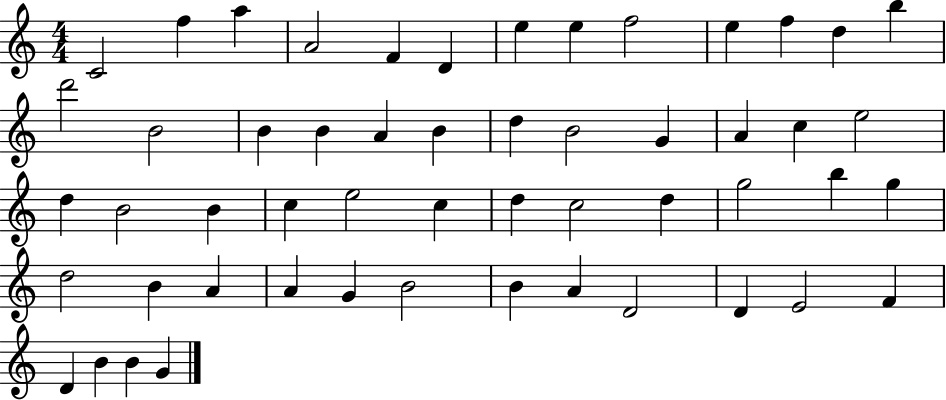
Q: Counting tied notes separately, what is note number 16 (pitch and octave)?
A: B4